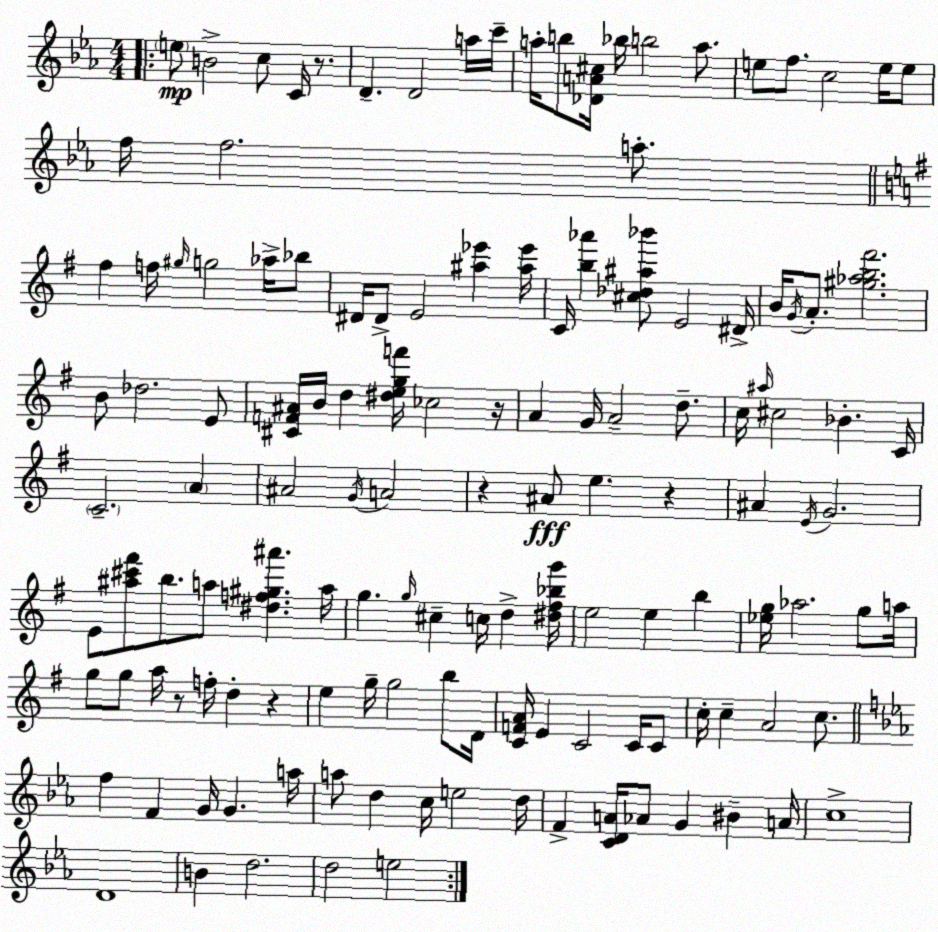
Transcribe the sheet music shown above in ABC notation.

X:1
T:
M:4/4
L:1/8
K:Eb
|: !mp!=e !accent!=B4 c C/2 z3/2 | !tenuto!D3 D4 =a/2 !tenuto!c'/2 | .=a/2 =b [_D=A^c]/2 _b/2 =b4 =a3/2 | =e f3/2 c4 =e/2 =e |
f/2 f6 .=a3/2 ||
K:G
f2 =f/2 {^g/2} =g4 !accent!_a/2 _b | ^D/2 !accent!^D E4 [^a_e']2 [^a_e']/2 | C/2 [b_a']2 [^c_d^a_b'] E4 !accent!^D/2 | B/2 {/G/2} .A3/2 [^g_abf']6 |
B _d6 E | [^C=F^A]/2 B/2 d2 [^deg=f']/2 _c4 z/2 | A2 G/2 !tenuto!A4 !tenuto!d3/2 | c/2 {^a/2} ^c4 ._B3 =C/2 |
!tenuto!C6 A2 | ^A4 {/G/2} =A4 | z2 !fff!^A e3 z2 | ^A2 {/E/2} G6 |
E [^a^c'f'] b3/2 =a [^d=f^g^a']3 =a/2 | g3 {g/2} !tenuto!^c2 =c/2 !accent!d2 [^df_bg']/2 | e4 e2 b2 | [_eg]/2 _a6 g =a/2 |
g g a/2 z .=f/2 .d2 z2 | e2 !tenuto!g/2 g4 b D/2 | [C=FA]/2 E2 C4 C/2 C | .c/2 !tenuto!c2 A4 c3/2 ||
K:Eb
f2 F2 G/2 G3 =a/2 | =a d2 c/2 =e4 d/2 | !accent!F2 [CD=A]/2 _A G2 !tenuto!^B2 =A/2 | !accent!c8 |
D8 | =B2 d6 | d4 =e4 :|